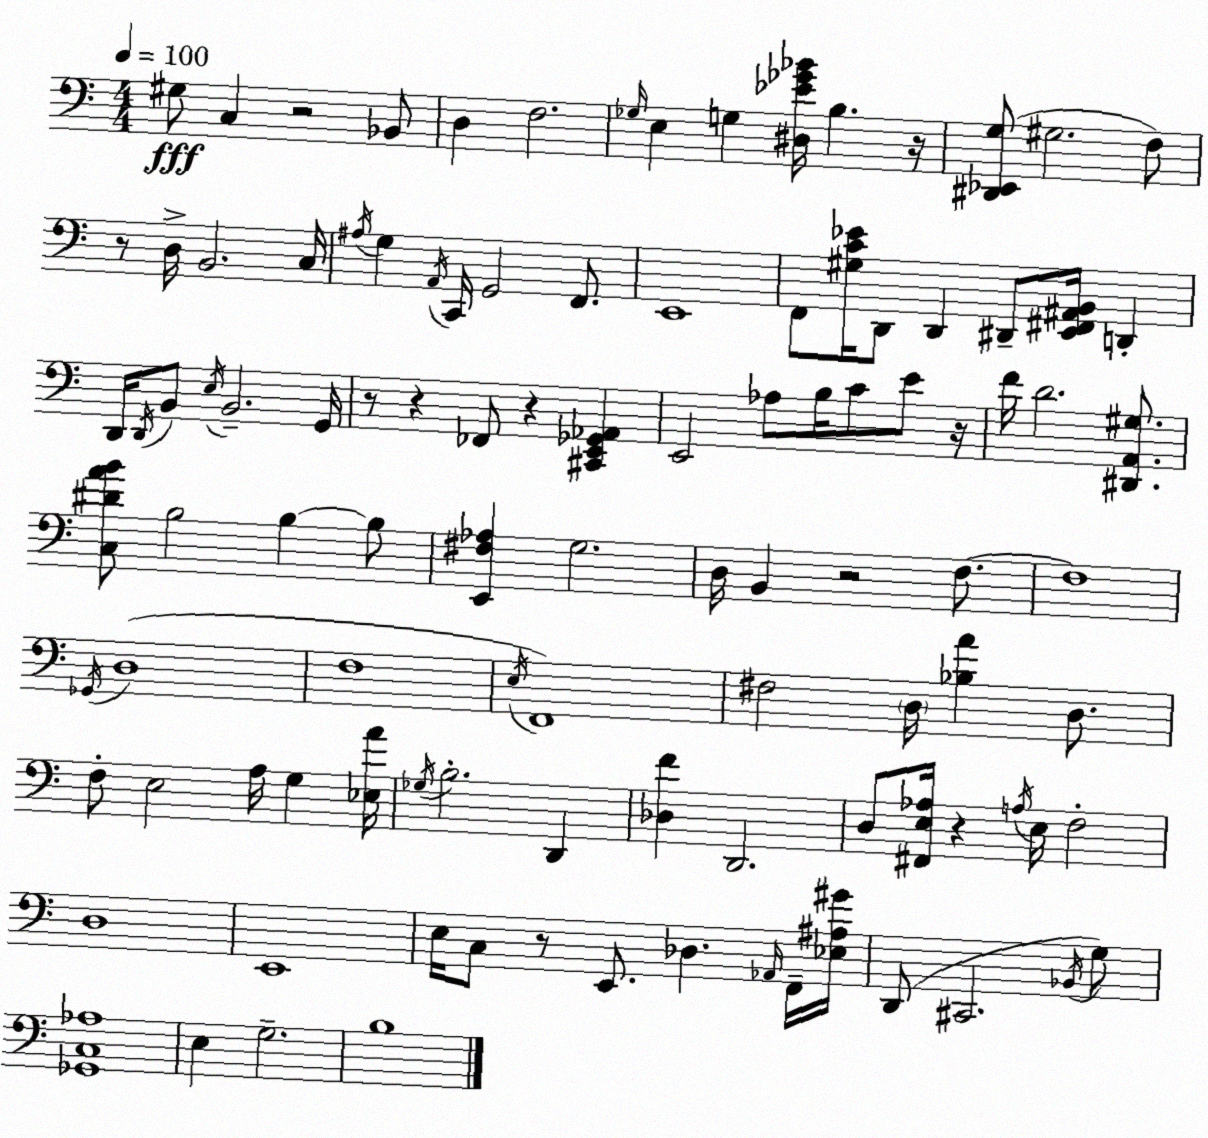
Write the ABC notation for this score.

X:1
T:
M:4/4
L:1/8
Q:1/4=100
K:Am clef=bass
!fff!^G, C,2 z4 _B,, | D,2 F,6 | {_G,/2} E,2 =G,2 [^D,_E_G_B]/2 =B,3 z/2 | ([^D,,_E,,G,] ^G,6 F,) |
z !accent!D,/2 B,,6 C,/2 | {/^A,/2} G,2 {/=A,,/2} C,,/2 G,,4 F,,3/2 | E,,8 | F,, [^G,C_E]/2 D,, D,,2 !tenuto!^D,, [=E,,^F,,^A,,B,,]/2 .=D,,2 |
D,,/2 {/D,,/2} B,, {/E,/2} !tenuto!B,,6 G,,/2 | z z2 _F,, z2 [^C,,E,,_G,,_A,,]2 | E,,4 _A, B,/2 C E z/2 | F/2 D6 [^D,,A,,^G,]3/2 |
[C,^DAB] B,4 B,2- B, | [E,,^F,_A,]2 G,6 | D,/2 B,,2 z4 F,3/2- | F,8 |
{/_G,,/2} (D,8 | F,8 | {/E,/2} F,,8) | ^F,4 D,/2 [_B,A]2 D,3/2 |
.F, E,4 A,/2 G,2 [_E,A]/2 | {/_G,/2} .B,6 D,,2 | [_D,F]2 =D,,6 | D, [^F,,E,_A,]/2 z2 {/=A,/2} E,/2 .=F,4 |
D,8 | E,,8 | E,/2 C, z E,,3/2 _D,3 {_A,,/2} !tenuto!F,,/2 [_E,^A,^G]/2 | (D,, ^C,,6 {/_B,,/2} G,) |
[_G,,C,_A,]8 | E,2 !tenuto!G,6 | B,8 |]